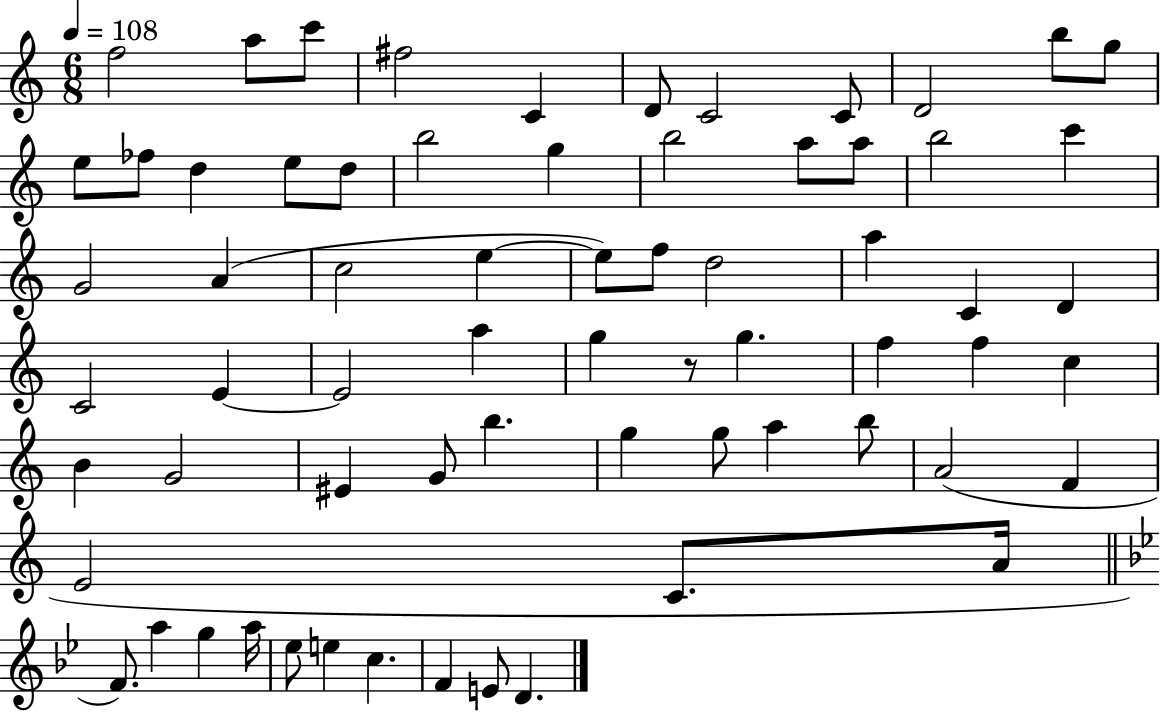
F5/h A5/e C6/e F#5/h C4/q D4/e C4/h C4/e D4/h B5/e G5/e E5/e Fb5/e D5/q E5/e D5/e B5/h G5/q B5/h A5/e A5/e B5/h C6/q G4/h A4/q C5/h E5/q E5/e F5/e D5/h A5/q C4/q D4/q C4/h E4/q E4/h A5/q G5/q R/e G5/q. F5/q F5/q C5/q B4/q G4/h E#4/q G4/e B5/q. G5/q G5/e A5/q B5/e A4/h F4/q E4/h C4/e. A4/s F4/e. A5/q G5/q A5/s Eb5/e E5/q C5/q. F4/q E4/e D4/q.